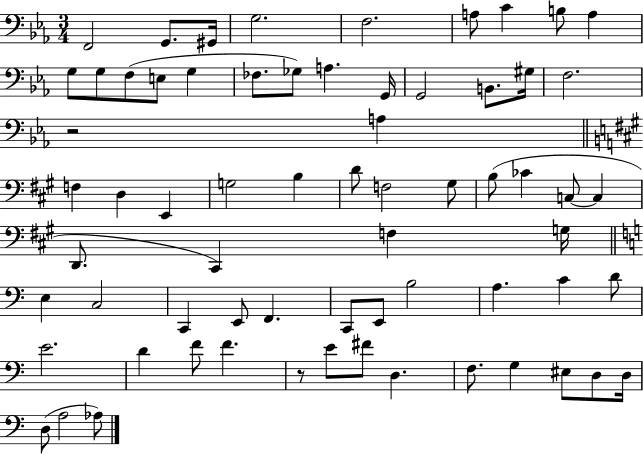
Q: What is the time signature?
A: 3/4